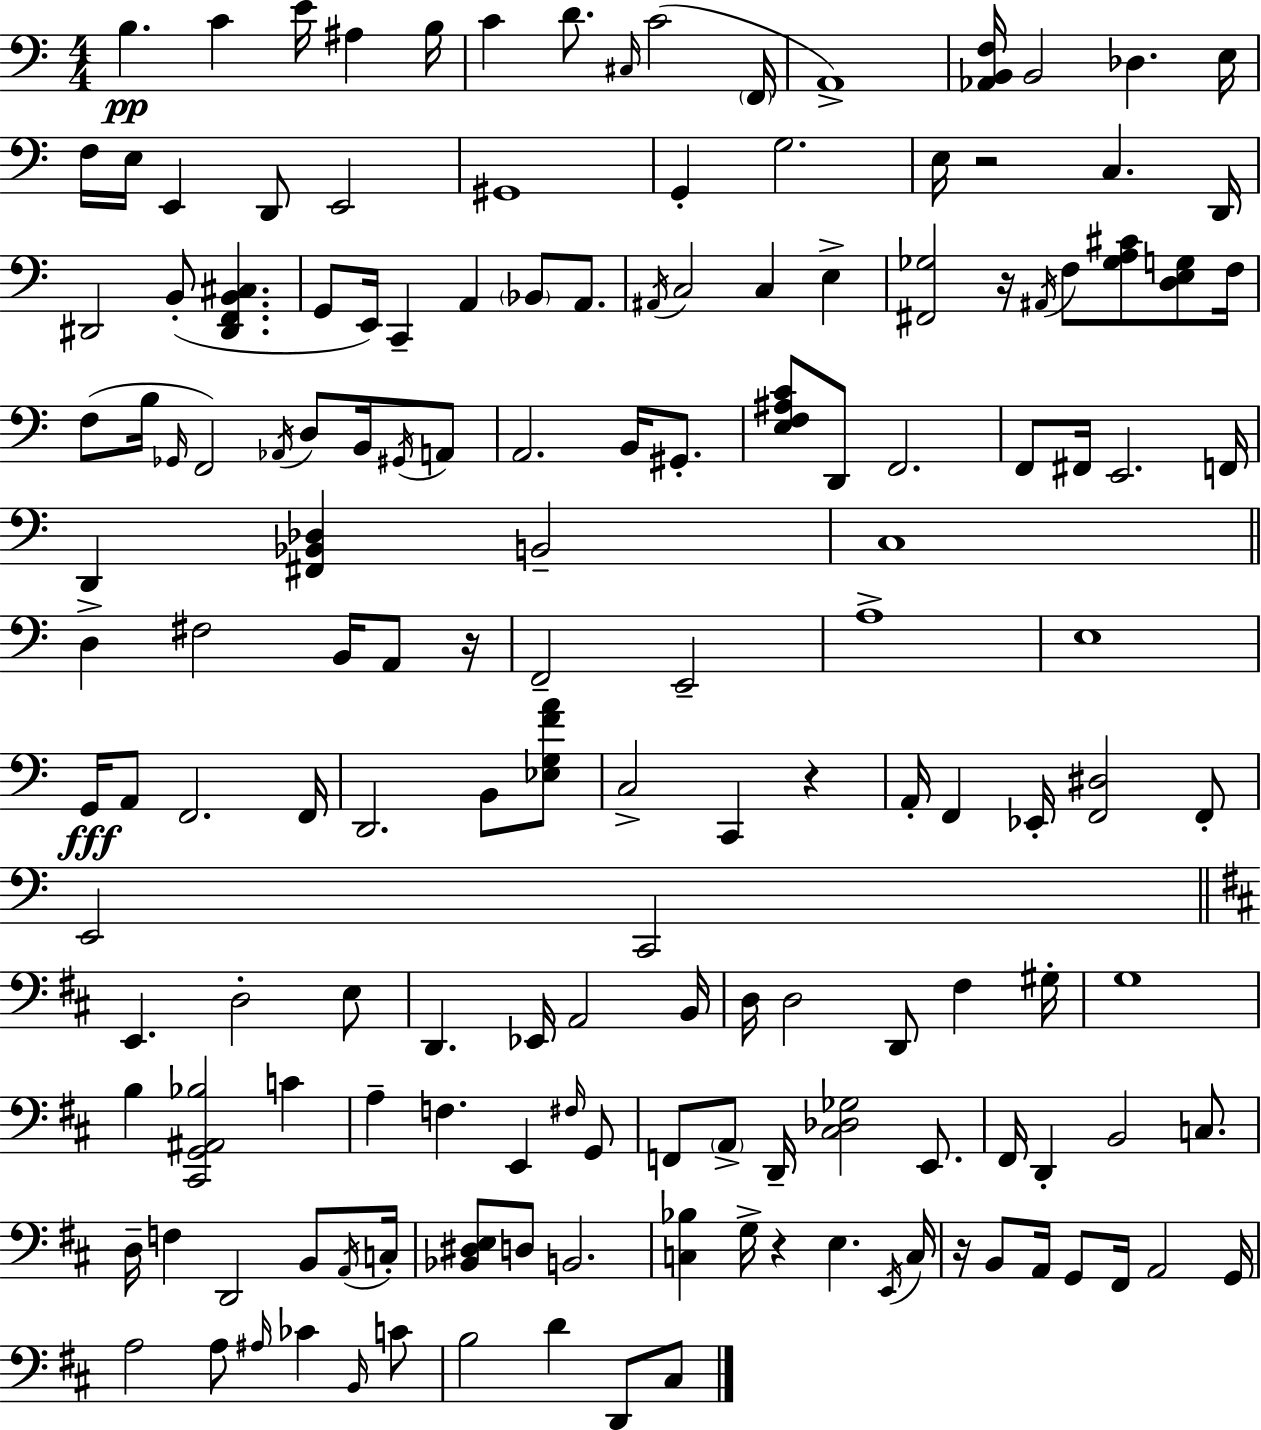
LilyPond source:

{
  \clef bass
  \numericTimeSignature
  \time 4/4
  \key c \major
  b4.\pp c'4 e'16 ais4 b16 | c'4 d'8. \grace { cis16 } c'2( \parenthesize f,16 | a,1->) | <aes, b, f>16 b,2 des4. e16 | \break f16 e16 e,4 d,8 e,2 | gis,1 | g,4-. g2. | e16 r2 c4. d,16 | \break dis,2 b,8-.( <dis, f, b, cis>4. | g,8 e,16) c,4-- a,4 \parenthesize bes,8 a,8. | \acciaccatura { ais,16 } c2 c4 e4-> | <fis, ges>2 r16 \acciaccatura { ais,16 } f8 <ges a cis'>8 <d e g>8 f16 | \break f8( b16 \grace { ges,16 } f,2) \acciaccatura { aes,16 } d8 b,16 \acciaccatura { gis,16 } a,8 | a,2. b,16 gis,8.-. | <e f ais c'>8 d,8 f,2. | f,8 fis,16 e,2. f,16 | \break d,4 <fis, bes, des>4 b,2-- | c1 | \bar "||" \break \key c \major d4-> fis2 b,16 a,8 r16 | f,2-- e,2-- | a1-> | e1 | \break g,16\fff a,8 f,2. f,16 | d,2. b,8 <ees g f' a'>8 | c2-> c,4 r4 | a,16-. f,4 ees,16-. <f, dis>2 f,8-. | \break e,2 c,2 | \bar "||" \break \key d \major e,4. d2-. e8 | d,4. ees,16 a,2 b,16 | d16 d2 d,8 fis4 gis16-. | g1 | \break b4 <cis, g, ais, bes>2 c'4 | a4-- f4. e,4 \grace { fis16 } g,8 | f,8 \parenthesize a,8-> d,16-- <cis des ges>2 e,8. | fis,16 d,4-. b,2 c8. | \break d16-- f4 d,2 b,8 \acciaccatura { a,16 } c16-. | <bes, dis e>8 d8 b,2. | <c bes>4 g16-> r4 e4. \acciaccatura { e,16 } c16 | r16 b,8 a,16 g,8 fis,16 a,2 g,16 | \break a2 a8 \grace { ais16 } ces'4 \grace { b,16 } c'8 | b2 d'4 d,8 cis8 | \bar "|."
}